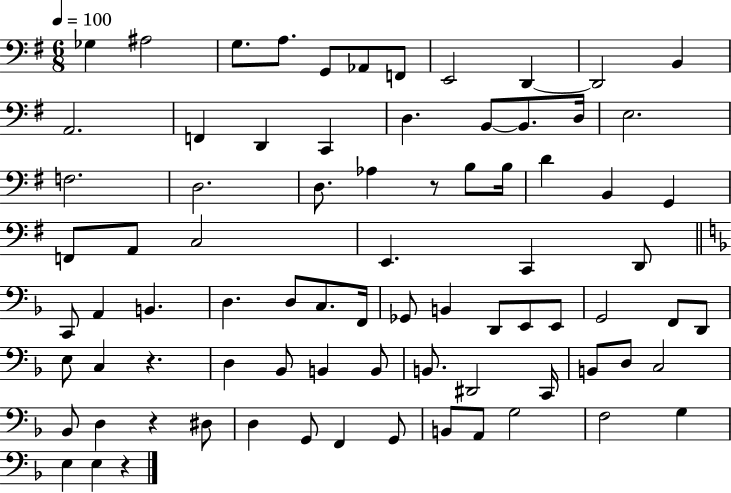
Gb3/q A#3/h G3/e. A3/e. G2/e Ab2/e F2/e E2/h D2/q D2/h B2/q A2/h. F2/q D2/q C2/q D3/q. B2/e B2/e. D3/s E3/h. F3/h. D3/h. D3/e. Ab3/q R/e B3/e B3/s D4/q B2/q G2/q F2/e A2/e C3/h E2/q. C2/q D2/e C2/e A2/q B2/q. D3/q. D3/e C3/e. F2/s Gb2/e B2/q D2/e E2/e E2/e G2/h F2/e D2/e E3/e C3/q R/q. D3/q Bb2/e B2/q B2/e B2/e. D#2/h C2/s B2/e D3/e C3/h Bb2/e D3/q R/q D#3/e D3/q G2/e F2/q G2/e B2/e A2/e G3/h F3/h G3/q E3/q E3/q R/q